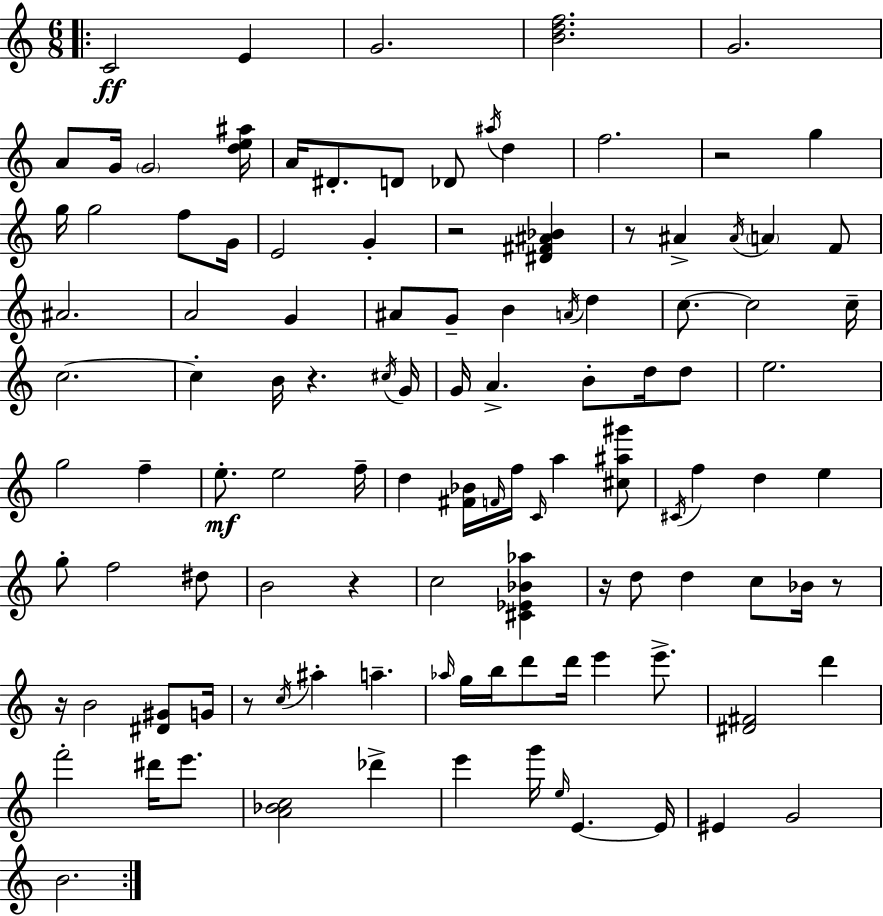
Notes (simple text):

C4/h E4/q G4/h. [B4,D5,F5]/h. G4/h. A4/e G4/s G4/h [D5,E5,A#5]/s A4/s D#4/e. D4/e Db4/e {A#5/s} D5/q F5/h. R/h G5/q G5/s G5/h F5/e G4/s E4/h G4/q R/h [D#4,F#4,A#4,Bb4]/q R/e A#4/q {A#4/s} A4/q F4/e A#4/h. A4/h G4/q A#4/e G4/e B4/q {A4/s} D5/q C5/e. C5/h C5/s C5/h. C5/q B4/s R/q. {C#5/s} G4/s G4/s A4/q. B4/e D5/s D5/e E5/h. G5/h F5/q E5/e. E5/h F5/s D5/q [F#4,Bb4]/s {F4/s} F5/s {C4/s} A5/q [C#5,A#5,G#6]/e {C#4/s} F5/q D5/q E5/q G5/e F5/h D#5/e B4/h R/q C5/h [C#4,Eb4,Bb4,Ab5]/q R/s D5/e D5/q C5/e Bb4/s R/e R/s B4/h [D#4,G#4]/e G4/s R/e {C5/s} A#5/q A5/q. {Ab5/s} G5/s B5/s D6/e D6/s E6/q E6/e. [D#4,F#4]/h D6/q F6/h D#6/s E6/e. [A4,Bb4,C5]/h Db6/q E6/q G6/s {E5/s} E4/q. E4/s E#4/q G4/h B4/h.